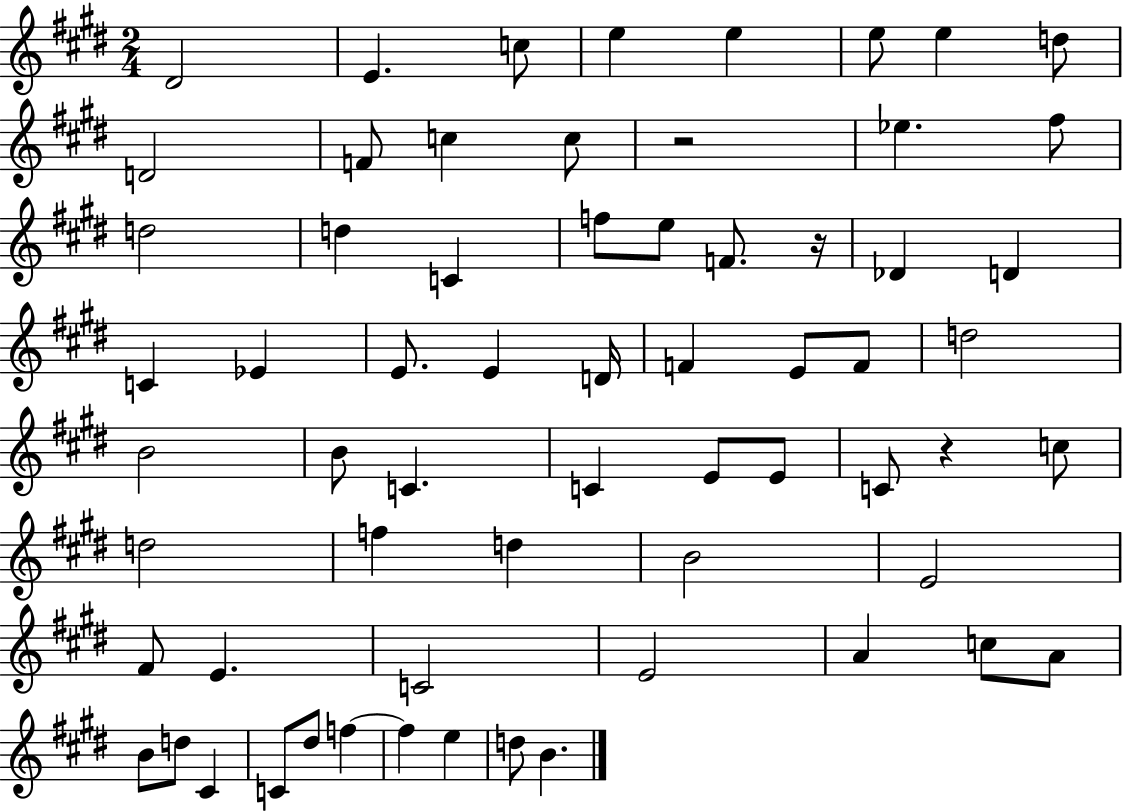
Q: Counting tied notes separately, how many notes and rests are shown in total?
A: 64